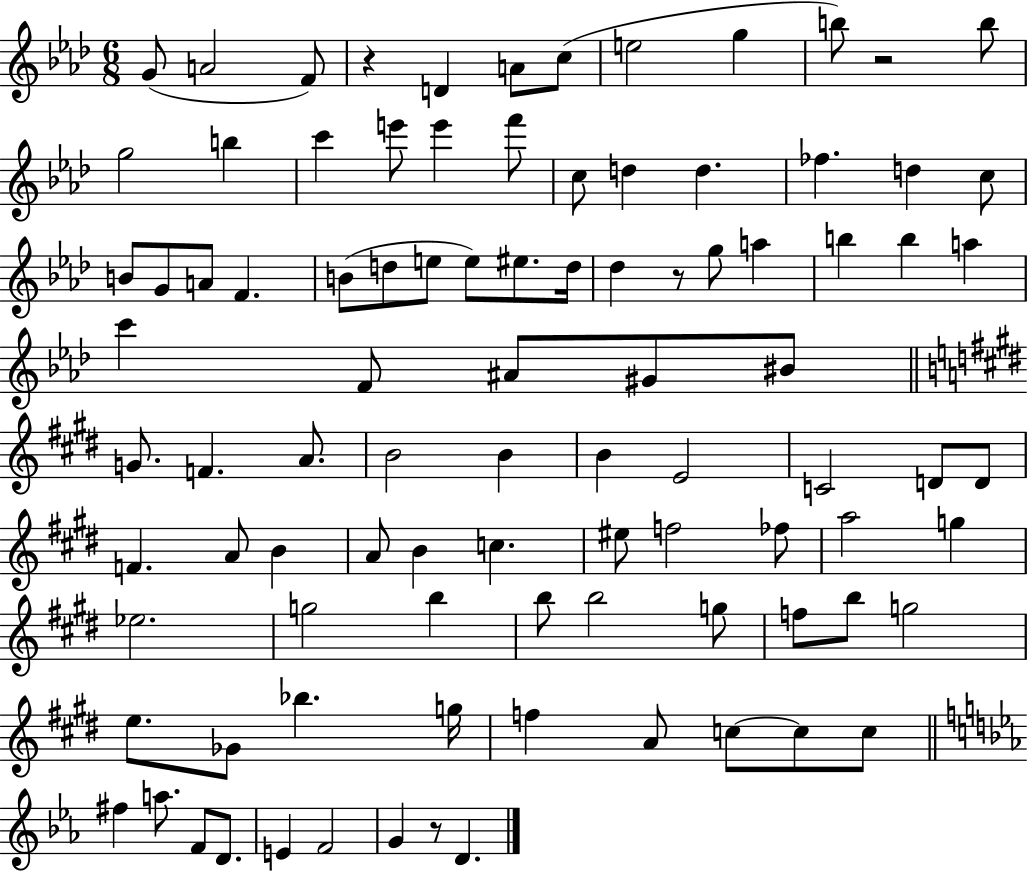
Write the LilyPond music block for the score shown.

{
  \clef treble
  \numericTimeSignature
  \time 6/8
  \key aes \major
  g'8( a'2 f'8) | r4 d'4 a'8 c''8( | e''2 g''4 | b''8) r2 b''8 | \break g''2 b''4 | c'''4 e'''8 e'''4 f'''8 | c''8 d''4 d''4. | fes''4. d''4 c''8 | \break b'8 g'8 a'8 f'4. | b'8( d''8 e''8 e''8) eis''8. d''16 | des''4 r8 g''8 a''4 | b''4 b''4 a''4 | \break c'''4 f'8 ais'8 gis'8 bis'8 | \bar "||" \break \key e \major g'8. f'4. a'8. | b'2 b'4 | b'4 e'2 | c'2 d'8 d'8 | \break f'4. a'8 b'4 | a'8 b'4 c''4. | eis''8 f''2 fes''8 | a''2 g''4 | \break ees''2. | g''2 b''4 | b''8 b''2 g''8 | f''8 b''8 g''2 | \break e''8. ges'8 bes''4. g''16 | f''4 a'8 c''8~ c''8 c''8 | \bar "||" \break \key c \minor fis''4 a''8. f'8 d'8. | e'4 f'2 | g'4 r8 d'4. | \bar "|."
}